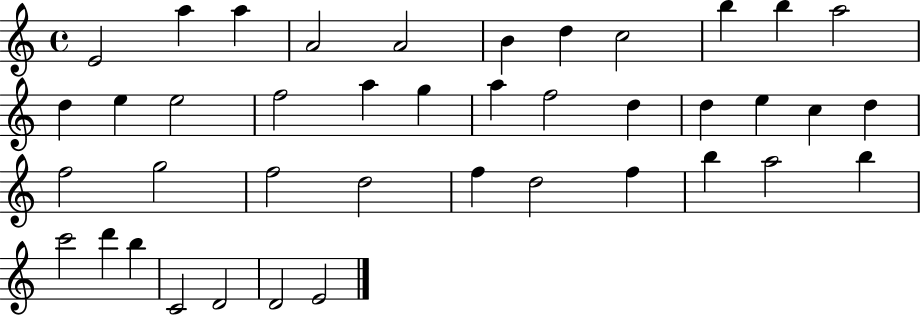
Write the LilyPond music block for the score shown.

{
  \clef treble
  \time 4/4
  \defaultTimeSignature
  \key c \major
  e'2 a''4 a''4 | a'2 a'2 | b'4 d''4 c''2 | b''4 b''4 a''2 | \break d''4 e''4 e''2 | f''2 a''4 g''4 | a''4 f''2 d''4 | d''4 e''4 c''4 d''4 | \break f''2 g''2 | f''2 d''2 | f''4 d''2 f''4 | b''4 a''2 b''4 | \break c'''2 d'''4 b''4 | c'2 d'2 | d'2 e'2 | \bar "|."
}